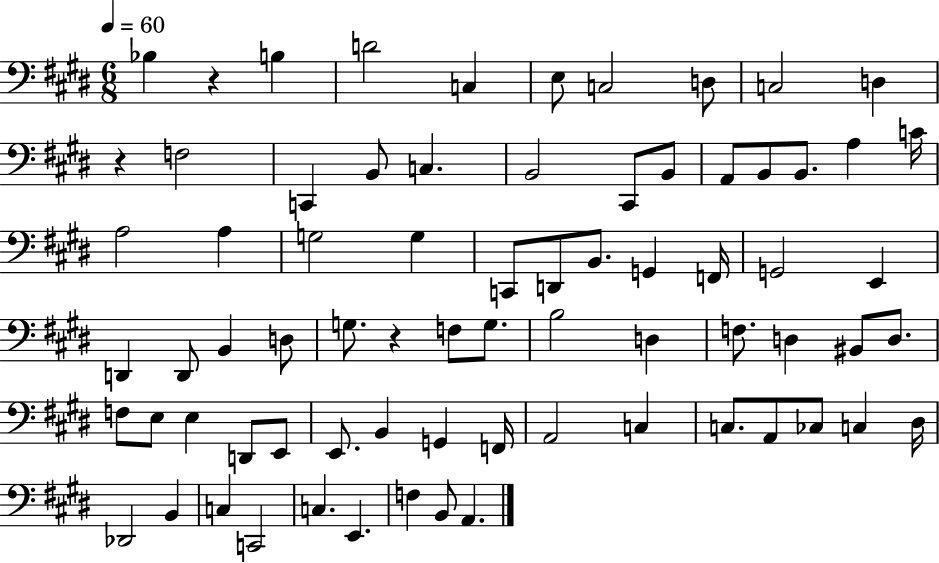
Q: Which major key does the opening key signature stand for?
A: E major